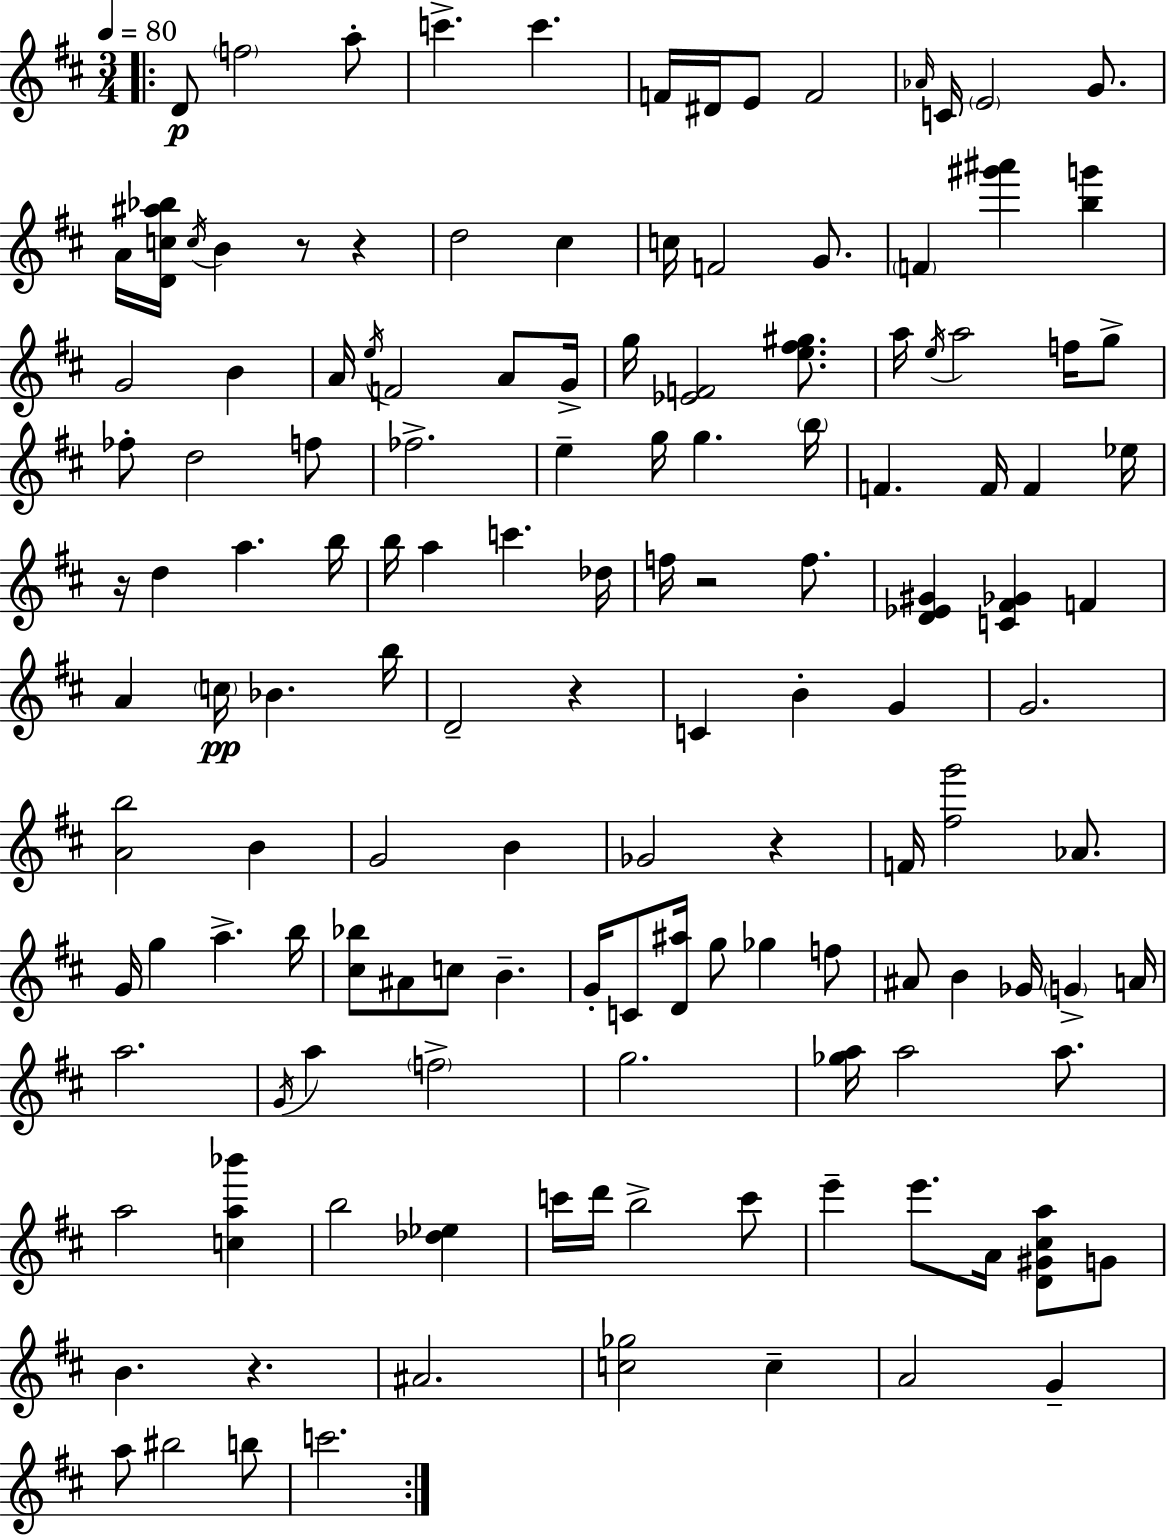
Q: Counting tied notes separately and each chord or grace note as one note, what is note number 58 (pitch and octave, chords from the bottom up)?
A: C6